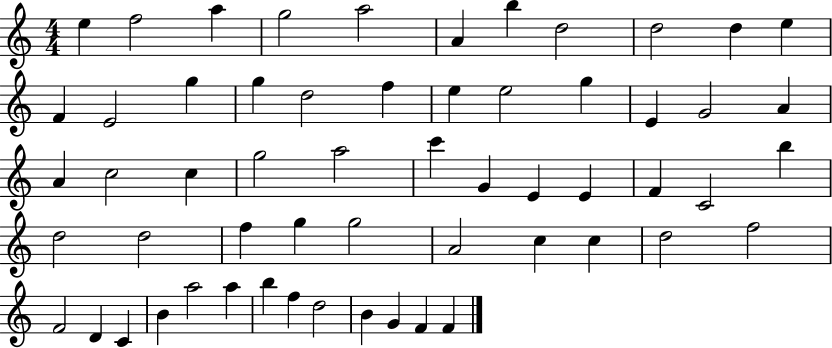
X:1
T:
M:4/4
L:1/8
K:C
e2 f4 a2 | g4 a4 | A2 b2 d4 | d4 d2 e2 |
F2 E4 g2 | g2 d4 f2 | e2 e4 g2 | E2 G4 A2 |
A2 c4 c2 | g4 a4 | c'2 G2 E2 E2 | F2 C4 b2 |
d4 d4 | f2 g2 g4 | A4 c2 c2 | d4 f4 |
F4 D2 C2 | B2 a4 a2 | b2 f2 d4 | B2 G2 F2 F2 |]